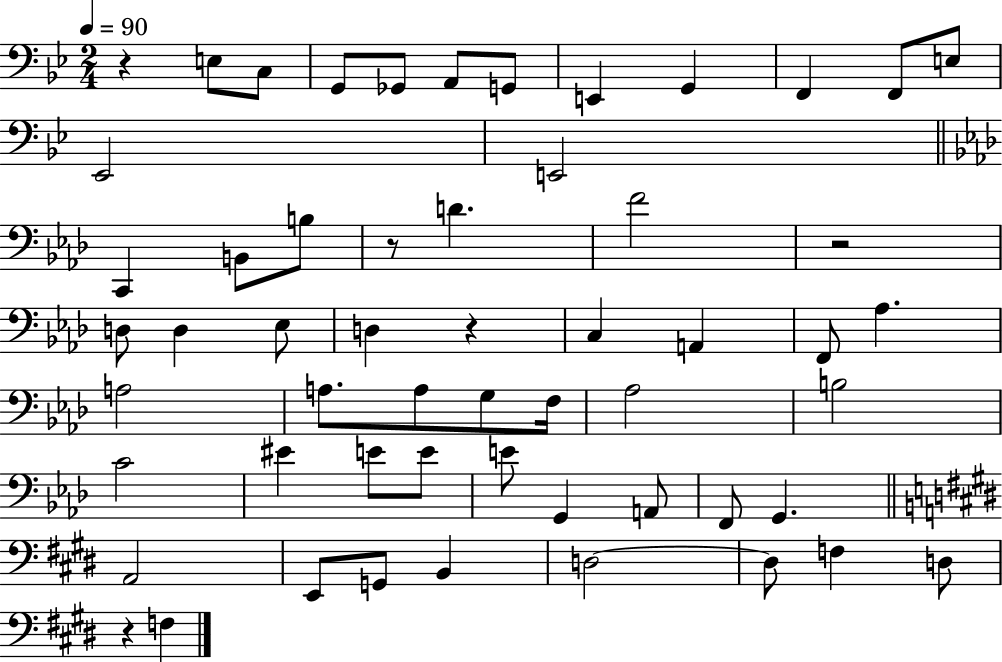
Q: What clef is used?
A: bass